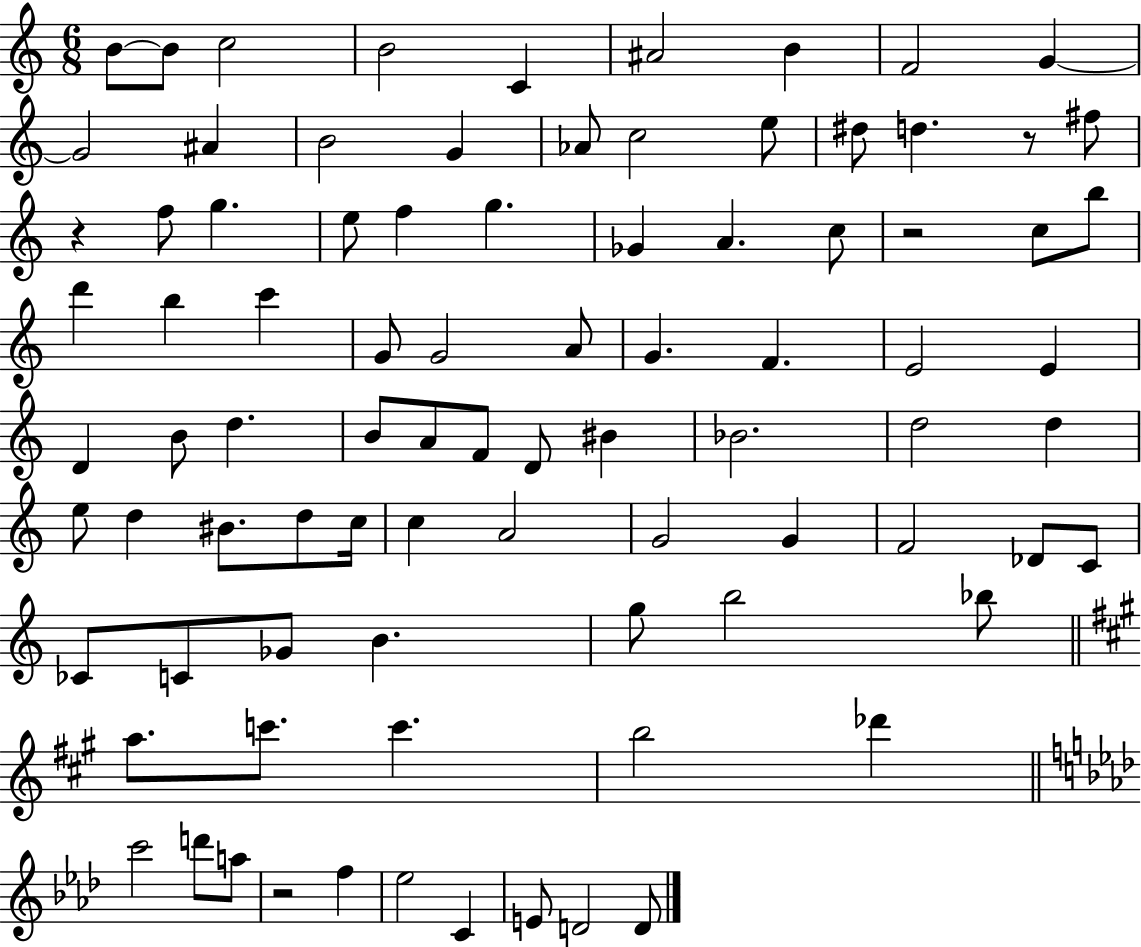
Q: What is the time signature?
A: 6/8